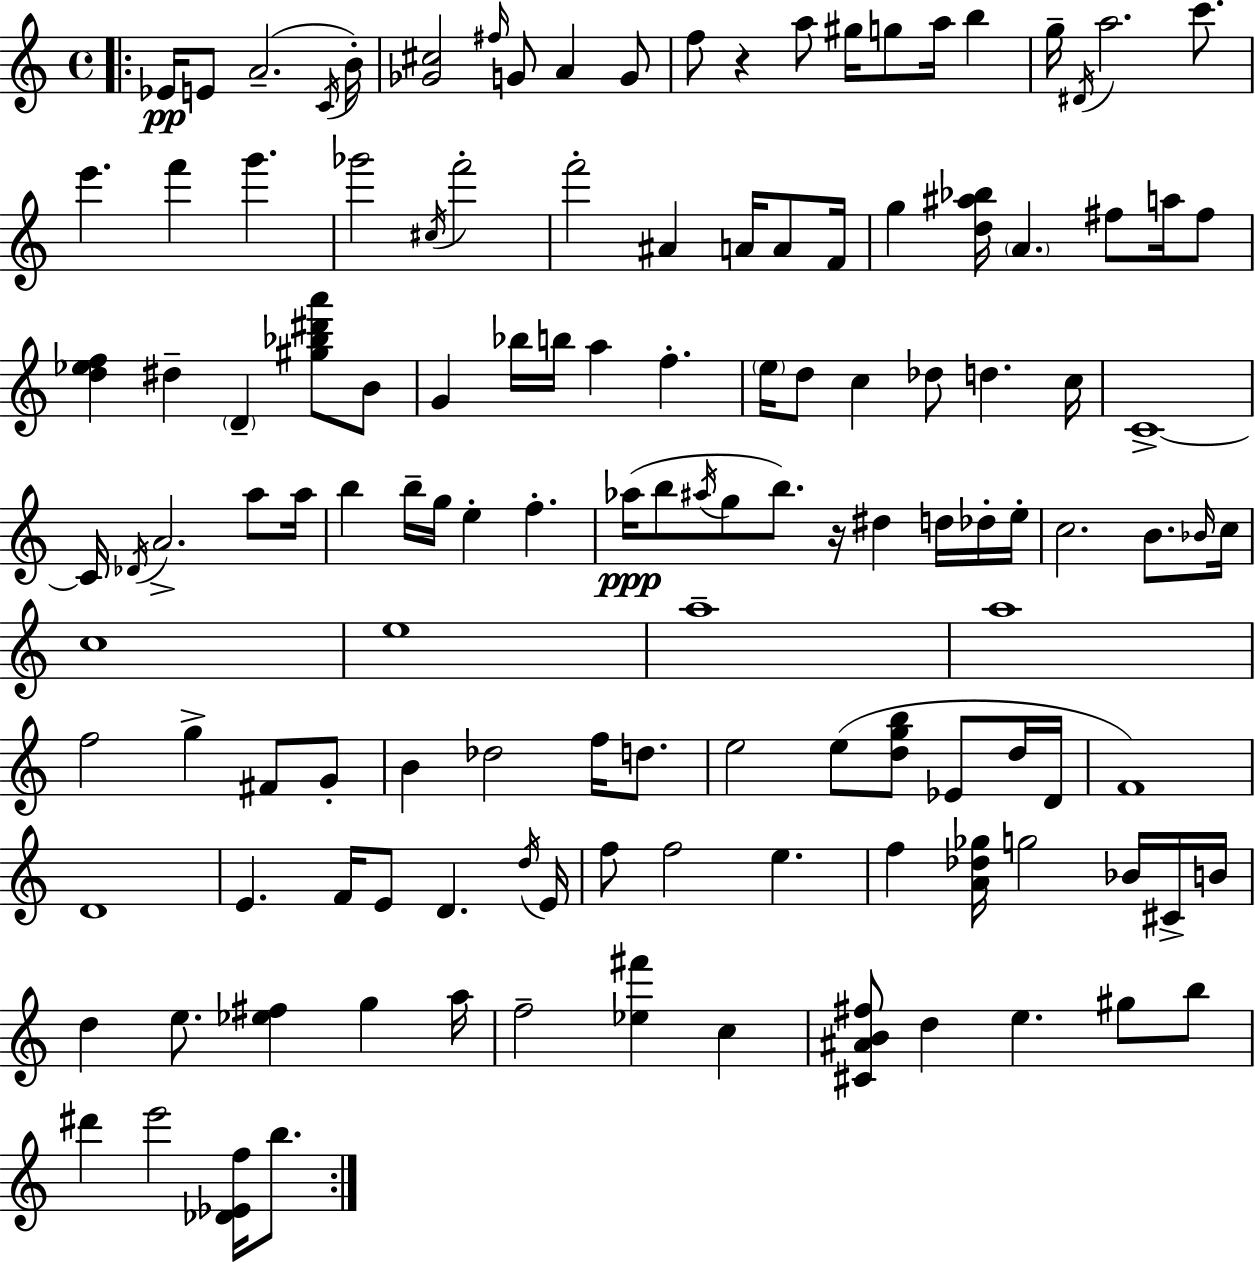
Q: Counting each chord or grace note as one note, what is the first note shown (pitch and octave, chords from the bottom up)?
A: Eb4